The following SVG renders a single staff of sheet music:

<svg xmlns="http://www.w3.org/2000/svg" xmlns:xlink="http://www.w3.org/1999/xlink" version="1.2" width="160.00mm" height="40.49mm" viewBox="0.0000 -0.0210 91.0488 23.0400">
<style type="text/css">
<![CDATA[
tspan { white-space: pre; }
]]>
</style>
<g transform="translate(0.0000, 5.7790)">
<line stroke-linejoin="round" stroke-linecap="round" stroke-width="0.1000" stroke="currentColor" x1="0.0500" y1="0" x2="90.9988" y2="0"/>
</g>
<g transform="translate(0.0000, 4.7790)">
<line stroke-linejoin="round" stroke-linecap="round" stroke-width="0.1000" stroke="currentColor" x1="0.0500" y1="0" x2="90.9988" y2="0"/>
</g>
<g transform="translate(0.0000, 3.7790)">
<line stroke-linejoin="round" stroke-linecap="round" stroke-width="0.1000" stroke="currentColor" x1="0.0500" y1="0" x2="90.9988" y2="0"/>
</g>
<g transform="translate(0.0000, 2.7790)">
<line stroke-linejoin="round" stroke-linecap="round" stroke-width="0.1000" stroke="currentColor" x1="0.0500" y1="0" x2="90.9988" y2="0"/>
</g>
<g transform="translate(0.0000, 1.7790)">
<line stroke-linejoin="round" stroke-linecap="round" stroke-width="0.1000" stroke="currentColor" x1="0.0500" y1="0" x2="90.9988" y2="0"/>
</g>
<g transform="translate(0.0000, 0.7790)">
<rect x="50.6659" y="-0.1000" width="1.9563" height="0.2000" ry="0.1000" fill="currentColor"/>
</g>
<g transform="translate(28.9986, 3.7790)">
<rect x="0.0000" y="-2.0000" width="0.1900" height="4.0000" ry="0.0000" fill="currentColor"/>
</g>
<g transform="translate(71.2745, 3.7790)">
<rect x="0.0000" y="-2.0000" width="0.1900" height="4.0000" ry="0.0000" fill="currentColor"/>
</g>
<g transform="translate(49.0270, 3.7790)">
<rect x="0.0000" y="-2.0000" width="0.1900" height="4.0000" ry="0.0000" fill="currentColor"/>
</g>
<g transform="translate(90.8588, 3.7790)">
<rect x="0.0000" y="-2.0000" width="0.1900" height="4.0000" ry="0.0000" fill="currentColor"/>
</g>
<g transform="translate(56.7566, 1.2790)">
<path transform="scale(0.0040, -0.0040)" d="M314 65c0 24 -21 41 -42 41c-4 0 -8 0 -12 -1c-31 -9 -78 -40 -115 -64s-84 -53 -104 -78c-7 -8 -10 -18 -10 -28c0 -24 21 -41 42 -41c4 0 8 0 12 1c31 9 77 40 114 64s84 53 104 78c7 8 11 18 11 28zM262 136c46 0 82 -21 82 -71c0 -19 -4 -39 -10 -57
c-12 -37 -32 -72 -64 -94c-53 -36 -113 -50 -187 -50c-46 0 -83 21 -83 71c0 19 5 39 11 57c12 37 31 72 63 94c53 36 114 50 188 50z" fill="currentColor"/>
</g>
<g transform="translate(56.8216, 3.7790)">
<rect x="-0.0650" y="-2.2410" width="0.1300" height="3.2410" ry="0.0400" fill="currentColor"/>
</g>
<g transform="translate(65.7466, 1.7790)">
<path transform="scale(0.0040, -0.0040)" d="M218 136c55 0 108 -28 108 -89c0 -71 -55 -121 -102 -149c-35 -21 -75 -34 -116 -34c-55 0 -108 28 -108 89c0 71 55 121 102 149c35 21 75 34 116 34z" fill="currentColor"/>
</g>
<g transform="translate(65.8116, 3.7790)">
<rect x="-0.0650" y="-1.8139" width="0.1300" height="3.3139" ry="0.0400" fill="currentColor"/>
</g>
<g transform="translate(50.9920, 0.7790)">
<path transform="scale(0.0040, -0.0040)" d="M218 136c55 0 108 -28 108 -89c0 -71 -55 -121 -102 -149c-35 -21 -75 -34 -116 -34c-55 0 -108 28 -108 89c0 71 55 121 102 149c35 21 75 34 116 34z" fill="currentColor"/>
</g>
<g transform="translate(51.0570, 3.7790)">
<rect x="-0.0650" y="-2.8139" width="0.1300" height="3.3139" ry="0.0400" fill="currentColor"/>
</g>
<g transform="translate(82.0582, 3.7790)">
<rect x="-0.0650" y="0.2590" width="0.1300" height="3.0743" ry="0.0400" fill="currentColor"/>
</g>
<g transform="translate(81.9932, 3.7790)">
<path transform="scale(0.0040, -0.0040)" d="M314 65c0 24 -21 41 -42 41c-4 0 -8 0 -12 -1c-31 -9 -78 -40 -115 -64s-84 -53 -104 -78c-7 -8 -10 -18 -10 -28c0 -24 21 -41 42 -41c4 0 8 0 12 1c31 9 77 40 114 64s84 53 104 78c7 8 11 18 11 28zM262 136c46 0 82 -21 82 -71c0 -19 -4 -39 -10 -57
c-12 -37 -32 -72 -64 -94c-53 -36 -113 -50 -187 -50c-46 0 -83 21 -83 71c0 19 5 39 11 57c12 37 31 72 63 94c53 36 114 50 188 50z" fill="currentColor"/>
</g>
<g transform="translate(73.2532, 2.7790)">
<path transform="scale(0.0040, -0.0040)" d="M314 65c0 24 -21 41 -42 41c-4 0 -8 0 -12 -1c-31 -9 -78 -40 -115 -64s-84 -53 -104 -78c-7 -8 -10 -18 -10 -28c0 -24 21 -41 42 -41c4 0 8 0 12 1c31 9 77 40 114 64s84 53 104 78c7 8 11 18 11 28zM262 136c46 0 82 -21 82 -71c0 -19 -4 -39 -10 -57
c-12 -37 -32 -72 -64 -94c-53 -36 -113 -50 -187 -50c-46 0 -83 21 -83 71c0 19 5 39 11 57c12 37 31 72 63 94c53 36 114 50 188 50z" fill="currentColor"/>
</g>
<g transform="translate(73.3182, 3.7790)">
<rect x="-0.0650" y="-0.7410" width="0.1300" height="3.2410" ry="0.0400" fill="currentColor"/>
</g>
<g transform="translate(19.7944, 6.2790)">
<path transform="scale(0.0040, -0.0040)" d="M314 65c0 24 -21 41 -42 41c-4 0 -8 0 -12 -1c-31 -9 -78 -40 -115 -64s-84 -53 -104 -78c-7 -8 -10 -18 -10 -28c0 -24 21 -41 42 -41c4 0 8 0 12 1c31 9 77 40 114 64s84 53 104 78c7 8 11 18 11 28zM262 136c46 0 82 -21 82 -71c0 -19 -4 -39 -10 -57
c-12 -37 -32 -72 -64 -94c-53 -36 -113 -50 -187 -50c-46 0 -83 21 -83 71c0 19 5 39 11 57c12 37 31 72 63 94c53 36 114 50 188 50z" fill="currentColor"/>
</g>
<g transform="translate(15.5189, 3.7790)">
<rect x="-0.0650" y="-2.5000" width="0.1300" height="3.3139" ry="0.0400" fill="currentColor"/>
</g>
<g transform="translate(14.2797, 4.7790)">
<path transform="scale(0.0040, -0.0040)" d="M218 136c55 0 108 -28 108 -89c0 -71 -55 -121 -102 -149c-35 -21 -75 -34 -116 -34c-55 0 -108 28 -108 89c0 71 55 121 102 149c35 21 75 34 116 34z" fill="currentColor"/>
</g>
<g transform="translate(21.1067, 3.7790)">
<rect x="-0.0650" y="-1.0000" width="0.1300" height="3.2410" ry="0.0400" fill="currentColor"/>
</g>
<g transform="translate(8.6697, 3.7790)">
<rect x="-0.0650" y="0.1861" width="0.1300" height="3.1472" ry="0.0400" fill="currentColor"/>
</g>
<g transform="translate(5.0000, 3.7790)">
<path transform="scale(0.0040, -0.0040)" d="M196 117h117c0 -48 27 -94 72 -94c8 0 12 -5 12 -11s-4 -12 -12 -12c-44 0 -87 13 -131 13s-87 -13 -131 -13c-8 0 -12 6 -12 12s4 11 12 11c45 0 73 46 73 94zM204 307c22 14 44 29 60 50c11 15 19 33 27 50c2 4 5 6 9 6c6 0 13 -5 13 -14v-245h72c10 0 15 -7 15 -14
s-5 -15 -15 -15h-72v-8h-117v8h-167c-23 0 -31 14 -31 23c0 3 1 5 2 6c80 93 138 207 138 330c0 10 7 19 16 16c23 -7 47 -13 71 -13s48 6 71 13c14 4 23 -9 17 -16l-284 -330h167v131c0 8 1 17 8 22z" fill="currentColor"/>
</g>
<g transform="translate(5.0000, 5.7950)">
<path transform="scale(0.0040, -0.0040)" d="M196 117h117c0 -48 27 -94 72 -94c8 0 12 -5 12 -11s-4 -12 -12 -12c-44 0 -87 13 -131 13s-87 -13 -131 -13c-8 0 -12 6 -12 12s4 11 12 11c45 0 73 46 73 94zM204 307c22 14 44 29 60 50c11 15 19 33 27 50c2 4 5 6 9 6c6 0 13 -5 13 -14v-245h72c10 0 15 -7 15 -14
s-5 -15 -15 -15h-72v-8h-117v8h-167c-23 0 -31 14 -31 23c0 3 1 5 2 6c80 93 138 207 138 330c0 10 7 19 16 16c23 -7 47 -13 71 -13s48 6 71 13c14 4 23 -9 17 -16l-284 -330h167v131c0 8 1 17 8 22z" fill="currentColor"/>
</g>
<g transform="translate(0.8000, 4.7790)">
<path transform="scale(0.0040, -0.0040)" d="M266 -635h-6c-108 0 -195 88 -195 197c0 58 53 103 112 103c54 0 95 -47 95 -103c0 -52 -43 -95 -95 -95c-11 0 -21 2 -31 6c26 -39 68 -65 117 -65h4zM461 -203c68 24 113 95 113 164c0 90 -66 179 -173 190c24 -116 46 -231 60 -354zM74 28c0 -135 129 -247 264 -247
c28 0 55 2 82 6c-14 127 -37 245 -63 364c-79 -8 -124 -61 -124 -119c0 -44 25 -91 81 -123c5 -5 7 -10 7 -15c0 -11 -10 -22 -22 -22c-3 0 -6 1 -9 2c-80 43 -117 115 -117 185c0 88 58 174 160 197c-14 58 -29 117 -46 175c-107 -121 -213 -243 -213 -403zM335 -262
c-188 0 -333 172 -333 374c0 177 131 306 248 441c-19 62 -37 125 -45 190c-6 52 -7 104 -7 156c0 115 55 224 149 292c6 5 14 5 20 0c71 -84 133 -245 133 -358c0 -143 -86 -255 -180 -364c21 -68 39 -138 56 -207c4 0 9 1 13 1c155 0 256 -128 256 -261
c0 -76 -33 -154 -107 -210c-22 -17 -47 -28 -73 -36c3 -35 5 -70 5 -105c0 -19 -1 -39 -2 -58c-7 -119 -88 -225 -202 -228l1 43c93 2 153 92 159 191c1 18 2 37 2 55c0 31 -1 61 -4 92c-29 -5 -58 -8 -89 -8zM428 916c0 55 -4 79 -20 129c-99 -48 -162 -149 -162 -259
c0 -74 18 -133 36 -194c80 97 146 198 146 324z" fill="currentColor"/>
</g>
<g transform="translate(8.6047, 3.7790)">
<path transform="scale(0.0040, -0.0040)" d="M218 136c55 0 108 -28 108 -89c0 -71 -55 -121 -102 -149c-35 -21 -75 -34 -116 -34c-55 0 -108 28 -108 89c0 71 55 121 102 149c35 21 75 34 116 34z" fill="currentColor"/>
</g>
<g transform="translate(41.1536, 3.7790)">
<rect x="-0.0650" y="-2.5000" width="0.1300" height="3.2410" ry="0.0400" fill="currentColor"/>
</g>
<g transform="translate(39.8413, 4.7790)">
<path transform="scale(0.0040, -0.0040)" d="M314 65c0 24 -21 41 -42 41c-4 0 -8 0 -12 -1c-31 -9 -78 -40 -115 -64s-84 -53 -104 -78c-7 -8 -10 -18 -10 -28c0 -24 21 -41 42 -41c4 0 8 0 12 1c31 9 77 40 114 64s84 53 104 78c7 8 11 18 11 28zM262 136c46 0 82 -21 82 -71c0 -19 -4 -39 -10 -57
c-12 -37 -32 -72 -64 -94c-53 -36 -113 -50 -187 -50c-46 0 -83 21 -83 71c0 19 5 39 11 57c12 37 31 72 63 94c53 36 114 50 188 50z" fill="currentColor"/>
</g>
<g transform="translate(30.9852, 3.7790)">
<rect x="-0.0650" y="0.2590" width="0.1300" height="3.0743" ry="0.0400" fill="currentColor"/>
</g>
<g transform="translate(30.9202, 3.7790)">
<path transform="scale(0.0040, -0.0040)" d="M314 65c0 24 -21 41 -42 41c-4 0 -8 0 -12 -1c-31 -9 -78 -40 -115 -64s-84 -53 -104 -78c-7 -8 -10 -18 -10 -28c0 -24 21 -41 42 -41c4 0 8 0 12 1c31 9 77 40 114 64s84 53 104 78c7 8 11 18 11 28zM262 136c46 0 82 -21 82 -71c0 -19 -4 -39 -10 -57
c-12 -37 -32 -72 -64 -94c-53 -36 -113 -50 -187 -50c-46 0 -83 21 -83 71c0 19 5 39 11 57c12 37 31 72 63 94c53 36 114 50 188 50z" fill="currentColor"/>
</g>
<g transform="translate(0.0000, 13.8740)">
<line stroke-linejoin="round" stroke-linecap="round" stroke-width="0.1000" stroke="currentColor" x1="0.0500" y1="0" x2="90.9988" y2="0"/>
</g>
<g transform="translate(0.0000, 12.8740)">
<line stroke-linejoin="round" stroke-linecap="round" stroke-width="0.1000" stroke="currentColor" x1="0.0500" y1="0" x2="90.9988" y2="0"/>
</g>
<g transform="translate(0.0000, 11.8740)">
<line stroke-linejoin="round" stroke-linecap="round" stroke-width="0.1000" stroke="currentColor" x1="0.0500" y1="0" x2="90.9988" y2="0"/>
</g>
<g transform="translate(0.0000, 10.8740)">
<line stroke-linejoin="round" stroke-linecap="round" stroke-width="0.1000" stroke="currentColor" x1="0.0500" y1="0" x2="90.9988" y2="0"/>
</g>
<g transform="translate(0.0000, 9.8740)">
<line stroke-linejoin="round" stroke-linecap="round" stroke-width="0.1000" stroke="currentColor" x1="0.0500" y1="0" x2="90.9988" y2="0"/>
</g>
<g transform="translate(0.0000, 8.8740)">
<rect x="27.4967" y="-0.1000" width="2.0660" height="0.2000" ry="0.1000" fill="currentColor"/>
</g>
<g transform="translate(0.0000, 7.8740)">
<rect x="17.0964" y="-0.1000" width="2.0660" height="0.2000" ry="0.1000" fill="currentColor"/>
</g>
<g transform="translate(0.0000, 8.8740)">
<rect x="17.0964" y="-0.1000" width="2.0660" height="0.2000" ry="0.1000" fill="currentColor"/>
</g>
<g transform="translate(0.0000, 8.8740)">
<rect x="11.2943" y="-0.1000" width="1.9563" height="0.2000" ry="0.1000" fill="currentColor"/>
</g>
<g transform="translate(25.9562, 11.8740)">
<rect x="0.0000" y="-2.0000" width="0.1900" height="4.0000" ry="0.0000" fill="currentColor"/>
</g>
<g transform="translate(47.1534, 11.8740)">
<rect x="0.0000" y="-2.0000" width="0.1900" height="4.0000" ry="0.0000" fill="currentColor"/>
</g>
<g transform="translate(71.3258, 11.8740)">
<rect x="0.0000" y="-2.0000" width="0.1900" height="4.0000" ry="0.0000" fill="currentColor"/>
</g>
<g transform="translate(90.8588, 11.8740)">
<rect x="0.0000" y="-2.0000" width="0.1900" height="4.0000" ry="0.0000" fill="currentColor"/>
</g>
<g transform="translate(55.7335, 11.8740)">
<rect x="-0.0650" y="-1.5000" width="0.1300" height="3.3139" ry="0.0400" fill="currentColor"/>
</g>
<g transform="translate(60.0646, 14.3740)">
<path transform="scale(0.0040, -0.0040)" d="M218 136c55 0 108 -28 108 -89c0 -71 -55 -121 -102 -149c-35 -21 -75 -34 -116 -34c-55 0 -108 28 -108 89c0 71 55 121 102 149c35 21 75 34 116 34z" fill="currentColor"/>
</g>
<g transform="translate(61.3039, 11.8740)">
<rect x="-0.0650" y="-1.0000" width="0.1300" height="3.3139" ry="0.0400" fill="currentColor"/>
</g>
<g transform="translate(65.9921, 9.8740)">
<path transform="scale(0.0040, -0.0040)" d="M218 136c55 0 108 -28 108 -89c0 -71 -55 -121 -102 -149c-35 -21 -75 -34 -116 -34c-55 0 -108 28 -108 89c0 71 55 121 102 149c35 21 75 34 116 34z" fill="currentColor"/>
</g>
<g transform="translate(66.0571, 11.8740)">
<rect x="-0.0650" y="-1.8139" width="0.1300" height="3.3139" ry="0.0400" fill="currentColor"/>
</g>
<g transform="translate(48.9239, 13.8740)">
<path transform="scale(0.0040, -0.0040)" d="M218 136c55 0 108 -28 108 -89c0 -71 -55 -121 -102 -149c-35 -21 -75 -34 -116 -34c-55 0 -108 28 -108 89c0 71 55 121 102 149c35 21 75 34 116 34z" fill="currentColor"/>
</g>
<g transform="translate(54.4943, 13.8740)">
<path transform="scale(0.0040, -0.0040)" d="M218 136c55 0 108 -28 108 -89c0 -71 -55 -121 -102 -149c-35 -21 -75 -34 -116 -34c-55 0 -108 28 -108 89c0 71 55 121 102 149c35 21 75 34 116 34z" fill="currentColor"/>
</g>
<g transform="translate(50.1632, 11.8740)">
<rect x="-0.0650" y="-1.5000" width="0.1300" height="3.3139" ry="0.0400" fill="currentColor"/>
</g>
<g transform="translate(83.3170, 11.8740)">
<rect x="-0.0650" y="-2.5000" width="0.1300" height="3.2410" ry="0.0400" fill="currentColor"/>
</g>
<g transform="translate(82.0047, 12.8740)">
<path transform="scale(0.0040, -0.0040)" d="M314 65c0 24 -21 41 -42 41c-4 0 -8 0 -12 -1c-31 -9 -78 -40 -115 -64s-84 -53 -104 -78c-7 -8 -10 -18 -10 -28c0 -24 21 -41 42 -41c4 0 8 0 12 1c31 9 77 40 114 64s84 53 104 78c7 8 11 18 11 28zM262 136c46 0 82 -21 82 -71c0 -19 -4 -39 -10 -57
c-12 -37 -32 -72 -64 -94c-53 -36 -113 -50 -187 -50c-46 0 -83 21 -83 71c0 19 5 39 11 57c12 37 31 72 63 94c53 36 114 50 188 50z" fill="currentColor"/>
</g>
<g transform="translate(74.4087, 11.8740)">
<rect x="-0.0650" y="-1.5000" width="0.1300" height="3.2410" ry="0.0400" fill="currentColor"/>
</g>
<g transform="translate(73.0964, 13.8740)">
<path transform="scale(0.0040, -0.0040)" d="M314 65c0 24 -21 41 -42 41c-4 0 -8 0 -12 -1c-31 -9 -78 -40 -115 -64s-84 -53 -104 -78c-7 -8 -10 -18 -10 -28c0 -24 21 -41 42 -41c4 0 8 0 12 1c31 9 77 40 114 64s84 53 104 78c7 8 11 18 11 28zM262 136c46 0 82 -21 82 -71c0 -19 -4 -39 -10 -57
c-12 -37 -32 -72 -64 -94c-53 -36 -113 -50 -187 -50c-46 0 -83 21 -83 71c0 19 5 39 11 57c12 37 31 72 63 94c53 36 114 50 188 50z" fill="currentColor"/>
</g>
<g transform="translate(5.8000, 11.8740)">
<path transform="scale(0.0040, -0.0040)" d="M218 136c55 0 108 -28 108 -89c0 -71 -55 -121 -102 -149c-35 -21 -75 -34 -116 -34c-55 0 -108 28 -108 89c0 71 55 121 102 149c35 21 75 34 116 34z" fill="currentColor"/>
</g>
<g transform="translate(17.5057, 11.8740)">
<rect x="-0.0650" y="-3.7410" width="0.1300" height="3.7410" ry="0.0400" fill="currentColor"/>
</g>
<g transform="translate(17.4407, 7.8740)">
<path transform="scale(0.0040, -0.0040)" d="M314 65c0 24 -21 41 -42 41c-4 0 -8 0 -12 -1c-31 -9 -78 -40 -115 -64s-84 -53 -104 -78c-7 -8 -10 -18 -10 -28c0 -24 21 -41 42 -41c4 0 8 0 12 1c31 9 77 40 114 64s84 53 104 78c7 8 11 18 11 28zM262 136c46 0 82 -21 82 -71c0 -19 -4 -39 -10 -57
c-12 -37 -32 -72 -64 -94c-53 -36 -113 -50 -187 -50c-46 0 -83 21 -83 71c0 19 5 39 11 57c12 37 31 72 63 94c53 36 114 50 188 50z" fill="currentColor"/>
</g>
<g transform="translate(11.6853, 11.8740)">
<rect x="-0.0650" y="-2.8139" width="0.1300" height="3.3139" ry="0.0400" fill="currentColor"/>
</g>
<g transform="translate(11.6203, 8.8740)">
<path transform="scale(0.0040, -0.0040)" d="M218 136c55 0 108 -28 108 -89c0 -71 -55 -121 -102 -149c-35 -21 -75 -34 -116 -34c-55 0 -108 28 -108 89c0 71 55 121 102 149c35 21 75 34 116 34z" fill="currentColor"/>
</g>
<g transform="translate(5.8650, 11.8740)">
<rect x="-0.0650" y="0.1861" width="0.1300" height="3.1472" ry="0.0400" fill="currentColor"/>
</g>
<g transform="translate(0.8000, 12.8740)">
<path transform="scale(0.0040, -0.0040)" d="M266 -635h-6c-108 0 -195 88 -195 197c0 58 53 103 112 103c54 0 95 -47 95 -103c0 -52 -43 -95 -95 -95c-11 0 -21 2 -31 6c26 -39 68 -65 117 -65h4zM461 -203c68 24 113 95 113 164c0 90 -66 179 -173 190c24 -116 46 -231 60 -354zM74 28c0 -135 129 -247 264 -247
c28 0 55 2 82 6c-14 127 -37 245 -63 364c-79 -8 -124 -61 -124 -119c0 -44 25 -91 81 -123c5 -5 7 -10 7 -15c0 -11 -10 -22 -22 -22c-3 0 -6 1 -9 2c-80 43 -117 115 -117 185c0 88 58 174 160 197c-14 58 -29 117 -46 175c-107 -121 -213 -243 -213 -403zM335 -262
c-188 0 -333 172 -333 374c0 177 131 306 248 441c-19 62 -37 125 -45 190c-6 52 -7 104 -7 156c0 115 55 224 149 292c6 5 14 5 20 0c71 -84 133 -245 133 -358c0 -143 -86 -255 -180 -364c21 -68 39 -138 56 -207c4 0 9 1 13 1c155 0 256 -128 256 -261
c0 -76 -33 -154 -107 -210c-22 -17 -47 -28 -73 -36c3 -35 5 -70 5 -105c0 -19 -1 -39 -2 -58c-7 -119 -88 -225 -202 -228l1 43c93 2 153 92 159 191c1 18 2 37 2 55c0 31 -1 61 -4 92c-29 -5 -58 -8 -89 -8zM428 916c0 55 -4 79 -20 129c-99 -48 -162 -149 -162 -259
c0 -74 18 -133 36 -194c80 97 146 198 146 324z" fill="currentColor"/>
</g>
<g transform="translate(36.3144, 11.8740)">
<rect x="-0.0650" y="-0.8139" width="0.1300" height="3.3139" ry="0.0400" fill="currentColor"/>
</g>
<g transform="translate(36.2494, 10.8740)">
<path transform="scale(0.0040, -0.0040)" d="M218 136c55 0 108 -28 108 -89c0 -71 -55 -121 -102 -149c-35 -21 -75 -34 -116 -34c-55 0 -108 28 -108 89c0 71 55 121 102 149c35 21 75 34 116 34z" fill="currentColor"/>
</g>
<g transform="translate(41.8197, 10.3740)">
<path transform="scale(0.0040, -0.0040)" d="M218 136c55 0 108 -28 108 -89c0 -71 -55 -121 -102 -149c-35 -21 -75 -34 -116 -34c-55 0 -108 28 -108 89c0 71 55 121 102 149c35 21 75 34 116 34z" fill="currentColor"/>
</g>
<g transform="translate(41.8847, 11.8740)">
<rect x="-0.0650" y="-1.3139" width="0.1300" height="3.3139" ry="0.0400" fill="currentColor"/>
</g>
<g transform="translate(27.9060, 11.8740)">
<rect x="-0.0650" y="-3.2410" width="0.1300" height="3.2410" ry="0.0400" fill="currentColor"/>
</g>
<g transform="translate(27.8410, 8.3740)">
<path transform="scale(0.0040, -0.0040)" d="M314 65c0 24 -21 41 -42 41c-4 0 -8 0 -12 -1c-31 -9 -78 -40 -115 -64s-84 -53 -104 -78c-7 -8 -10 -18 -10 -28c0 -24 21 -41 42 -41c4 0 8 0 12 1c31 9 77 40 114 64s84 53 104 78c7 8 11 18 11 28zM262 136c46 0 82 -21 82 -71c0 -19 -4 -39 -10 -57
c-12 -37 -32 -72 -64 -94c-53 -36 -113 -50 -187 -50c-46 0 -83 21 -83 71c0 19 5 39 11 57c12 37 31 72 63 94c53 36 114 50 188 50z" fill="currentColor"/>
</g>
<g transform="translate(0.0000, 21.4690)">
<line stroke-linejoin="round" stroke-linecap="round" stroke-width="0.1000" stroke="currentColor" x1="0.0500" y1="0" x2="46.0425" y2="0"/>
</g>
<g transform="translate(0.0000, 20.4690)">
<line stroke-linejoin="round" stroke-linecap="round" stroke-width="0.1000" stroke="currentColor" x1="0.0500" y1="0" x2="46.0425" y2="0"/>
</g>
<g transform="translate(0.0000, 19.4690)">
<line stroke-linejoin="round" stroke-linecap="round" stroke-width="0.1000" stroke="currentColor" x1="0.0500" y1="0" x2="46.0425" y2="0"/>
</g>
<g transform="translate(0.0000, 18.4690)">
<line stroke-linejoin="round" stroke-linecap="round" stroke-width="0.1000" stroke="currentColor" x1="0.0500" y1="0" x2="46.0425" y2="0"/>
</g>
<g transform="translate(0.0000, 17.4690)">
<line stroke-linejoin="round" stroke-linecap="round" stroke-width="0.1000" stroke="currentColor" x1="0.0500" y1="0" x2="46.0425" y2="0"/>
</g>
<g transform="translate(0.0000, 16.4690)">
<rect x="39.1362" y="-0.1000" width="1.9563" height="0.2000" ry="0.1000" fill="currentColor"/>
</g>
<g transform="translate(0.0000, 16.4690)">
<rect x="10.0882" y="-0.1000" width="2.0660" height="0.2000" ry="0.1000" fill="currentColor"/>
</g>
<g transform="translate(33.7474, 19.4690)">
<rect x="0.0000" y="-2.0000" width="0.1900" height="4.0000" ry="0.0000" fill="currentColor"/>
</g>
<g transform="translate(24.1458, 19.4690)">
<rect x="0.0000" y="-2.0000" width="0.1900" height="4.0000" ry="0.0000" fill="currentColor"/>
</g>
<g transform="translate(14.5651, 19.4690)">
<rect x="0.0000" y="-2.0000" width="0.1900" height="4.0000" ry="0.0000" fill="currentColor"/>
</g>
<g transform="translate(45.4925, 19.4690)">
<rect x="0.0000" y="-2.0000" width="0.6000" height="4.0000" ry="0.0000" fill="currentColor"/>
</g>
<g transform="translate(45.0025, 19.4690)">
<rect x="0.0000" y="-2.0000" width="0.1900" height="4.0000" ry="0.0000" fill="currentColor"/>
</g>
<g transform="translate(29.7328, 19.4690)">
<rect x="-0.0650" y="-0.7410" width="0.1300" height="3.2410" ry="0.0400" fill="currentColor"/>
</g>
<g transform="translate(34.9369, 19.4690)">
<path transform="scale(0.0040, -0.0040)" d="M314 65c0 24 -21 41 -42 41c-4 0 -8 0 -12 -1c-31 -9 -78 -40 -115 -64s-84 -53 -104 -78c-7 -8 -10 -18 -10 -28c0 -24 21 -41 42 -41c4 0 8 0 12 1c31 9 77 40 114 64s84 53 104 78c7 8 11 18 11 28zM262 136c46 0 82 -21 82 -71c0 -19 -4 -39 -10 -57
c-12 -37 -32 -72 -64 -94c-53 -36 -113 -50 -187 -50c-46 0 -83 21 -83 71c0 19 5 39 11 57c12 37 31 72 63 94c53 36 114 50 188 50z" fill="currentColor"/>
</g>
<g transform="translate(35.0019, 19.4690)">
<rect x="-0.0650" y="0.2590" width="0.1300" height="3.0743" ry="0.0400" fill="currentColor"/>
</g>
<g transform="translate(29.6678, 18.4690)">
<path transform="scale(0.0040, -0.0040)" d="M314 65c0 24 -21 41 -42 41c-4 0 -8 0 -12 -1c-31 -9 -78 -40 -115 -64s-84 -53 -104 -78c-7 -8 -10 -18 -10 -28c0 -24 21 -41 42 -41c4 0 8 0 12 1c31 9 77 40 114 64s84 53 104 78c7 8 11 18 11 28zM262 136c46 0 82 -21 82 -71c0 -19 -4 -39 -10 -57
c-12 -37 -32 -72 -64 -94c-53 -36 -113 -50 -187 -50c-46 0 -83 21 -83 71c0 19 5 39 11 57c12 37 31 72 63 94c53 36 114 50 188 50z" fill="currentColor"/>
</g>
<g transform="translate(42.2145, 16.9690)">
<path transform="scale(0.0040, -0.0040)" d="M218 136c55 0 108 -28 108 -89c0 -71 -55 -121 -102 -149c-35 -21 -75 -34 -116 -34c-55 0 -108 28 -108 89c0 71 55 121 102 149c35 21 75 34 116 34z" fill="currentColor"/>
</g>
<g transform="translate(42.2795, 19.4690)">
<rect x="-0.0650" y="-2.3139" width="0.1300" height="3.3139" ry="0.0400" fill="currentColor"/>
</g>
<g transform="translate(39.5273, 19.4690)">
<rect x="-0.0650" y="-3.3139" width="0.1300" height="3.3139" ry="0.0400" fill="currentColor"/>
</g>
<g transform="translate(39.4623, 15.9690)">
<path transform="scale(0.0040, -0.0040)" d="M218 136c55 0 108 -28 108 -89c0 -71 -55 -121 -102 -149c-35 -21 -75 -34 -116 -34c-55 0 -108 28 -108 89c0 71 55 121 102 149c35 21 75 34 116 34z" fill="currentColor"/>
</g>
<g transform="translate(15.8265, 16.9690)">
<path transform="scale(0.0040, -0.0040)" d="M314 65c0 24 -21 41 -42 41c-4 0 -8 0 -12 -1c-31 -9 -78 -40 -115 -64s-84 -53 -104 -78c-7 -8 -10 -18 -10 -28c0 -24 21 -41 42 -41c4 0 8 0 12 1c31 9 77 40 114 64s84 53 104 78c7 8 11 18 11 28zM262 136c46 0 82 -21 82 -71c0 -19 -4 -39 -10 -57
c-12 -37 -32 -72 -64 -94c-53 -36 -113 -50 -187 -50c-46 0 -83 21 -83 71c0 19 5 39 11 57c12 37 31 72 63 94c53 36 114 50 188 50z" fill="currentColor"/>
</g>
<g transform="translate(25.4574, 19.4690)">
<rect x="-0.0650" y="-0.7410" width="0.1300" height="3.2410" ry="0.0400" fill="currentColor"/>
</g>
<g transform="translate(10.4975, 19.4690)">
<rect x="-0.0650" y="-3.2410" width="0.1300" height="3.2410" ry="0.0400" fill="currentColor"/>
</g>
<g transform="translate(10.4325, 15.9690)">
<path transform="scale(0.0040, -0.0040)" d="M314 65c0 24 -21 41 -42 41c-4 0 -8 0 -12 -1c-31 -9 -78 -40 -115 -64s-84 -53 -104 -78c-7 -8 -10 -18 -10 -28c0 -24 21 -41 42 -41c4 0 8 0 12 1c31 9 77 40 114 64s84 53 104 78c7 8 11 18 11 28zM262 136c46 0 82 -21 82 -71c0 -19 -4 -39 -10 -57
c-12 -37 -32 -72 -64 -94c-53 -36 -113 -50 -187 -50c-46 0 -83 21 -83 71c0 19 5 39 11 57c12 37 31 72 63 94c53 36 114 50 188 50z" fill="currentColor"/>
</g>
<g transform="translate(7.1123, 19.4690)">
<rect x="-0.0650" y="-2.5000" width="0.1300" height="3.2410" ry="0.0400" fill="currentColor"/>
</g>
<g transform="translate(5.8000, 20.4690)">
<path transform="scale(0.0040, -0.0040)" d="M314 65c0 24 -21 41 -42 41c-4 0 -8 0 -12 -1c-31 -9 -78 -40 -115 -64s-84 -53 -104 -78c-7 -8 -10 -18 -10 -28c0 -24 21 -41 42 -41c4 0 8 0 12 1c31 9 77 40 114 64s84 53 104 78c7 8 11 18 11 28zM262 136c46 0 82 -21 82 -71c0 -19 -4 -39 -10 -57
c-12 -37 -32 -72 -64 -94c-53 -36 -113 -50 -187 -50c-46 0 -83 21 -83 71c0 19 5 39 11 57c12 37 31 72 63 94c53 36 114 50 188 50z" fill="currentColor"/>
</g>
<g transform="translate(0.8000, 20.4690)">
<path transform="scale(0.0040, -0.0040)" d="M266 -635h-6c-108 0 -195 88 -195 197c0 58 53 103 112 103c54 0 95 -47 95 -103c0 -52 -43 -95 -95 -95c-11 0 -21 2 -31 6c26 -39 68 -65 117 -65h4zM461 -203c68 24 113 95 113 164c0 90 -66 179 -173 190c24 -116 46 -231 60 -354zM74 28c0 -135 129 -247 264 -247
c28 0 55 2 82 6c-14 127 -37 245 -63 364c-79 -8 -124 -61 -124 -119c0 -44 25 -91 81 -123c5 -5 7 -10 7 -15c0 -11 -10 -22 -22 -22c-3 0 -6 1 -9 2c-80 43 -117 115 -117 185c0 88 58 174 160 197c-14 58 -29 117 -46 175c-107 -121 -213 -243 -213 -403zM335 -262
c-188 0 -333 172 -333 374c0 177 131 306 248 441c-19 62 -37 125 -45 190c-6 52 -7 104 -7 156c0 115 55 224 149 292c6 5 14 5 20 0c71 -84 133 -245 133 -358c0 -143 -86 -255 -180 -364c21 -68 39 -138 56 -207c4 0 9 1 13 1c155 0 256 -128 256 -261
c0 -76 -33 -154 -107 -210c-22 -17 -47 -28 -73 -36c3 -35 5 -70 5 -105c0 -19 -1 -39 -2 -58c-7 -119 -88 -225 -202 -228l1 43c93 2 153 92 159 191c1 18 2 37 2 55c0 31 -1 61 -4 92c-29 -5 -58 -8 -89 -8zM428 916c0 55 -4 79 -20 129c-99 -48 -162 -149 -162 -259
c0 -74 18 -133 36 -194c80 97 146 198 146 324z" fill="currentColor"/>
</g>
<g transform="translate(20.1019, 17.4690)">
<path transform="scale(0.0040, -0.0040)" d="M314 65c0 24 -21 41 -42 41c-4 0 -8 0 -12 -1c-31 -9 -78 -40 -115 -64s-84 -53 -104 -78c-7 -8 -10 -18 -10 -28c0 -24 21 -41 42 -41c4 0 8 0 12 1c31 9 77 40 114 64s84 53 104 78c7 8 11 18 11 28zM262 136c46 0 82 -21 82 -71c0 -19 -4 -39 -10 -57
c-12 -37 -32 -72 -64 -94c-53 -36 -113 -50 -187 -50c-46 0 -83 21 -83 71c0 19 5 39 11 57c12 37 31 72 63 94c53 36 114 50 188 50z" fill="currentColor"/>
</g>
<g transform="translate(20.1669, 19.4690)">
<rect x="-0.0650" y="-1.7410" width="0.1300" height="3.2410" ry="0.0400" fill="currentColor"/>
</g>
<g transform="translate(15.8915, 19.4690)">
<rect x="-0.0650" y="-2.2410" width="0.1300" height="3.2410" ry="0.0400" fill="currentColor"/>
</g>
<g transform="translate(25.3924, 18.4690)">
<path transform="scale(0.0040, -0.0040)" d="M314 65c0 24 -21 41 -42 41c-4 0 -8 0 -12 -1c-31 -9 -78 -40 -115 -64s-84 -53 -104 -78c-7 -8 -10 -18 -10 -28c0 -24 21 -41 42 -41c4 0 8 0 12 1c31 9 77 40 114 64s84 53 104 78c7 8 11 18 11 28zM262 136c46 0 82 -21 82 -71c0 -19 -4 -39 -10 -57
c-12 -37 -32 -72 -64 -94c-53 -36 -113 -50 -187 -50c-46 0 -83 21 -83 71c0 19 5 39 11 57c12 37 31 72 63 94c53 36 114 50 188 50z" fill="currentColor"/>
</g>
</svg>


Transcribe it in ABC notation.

X:1
T:
M:4/4
L:1/8
K:C
B2 G2 D4 | B4 G4 | a2 g4 f2 | d4 B4 |
B2 a2 c'4 | b4 d2 e2 | E2 E2 D2 f2 | E4 G4 |
G4 b4 | g4 f4 | d4 d4 | B4 b2 g2 |]